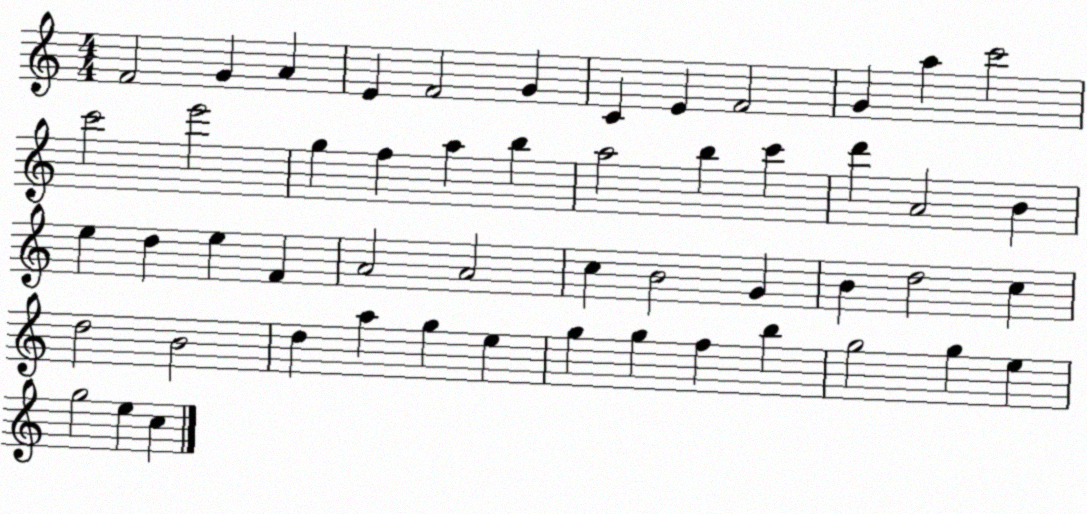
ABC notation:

X:1
T:
M:4/4
L:1/8
K:C
F4 G2 A2 | E2 F4 G2 | C2 E2 F4 | G2 a2 c'4 |
c'4 e'4 | g2 f2 a2 b2 | a4 b2 c'2 | d'2 A4 B2 |
e2 d2 e2 F2 | A4 A4 | c2 B4 G2 | B2 d4 c2 |
d4 B4 | d2 a2 g2 e2 | g2 g2 f2 b2 | g4 g2 e2 |
g4 e2 c2 |]